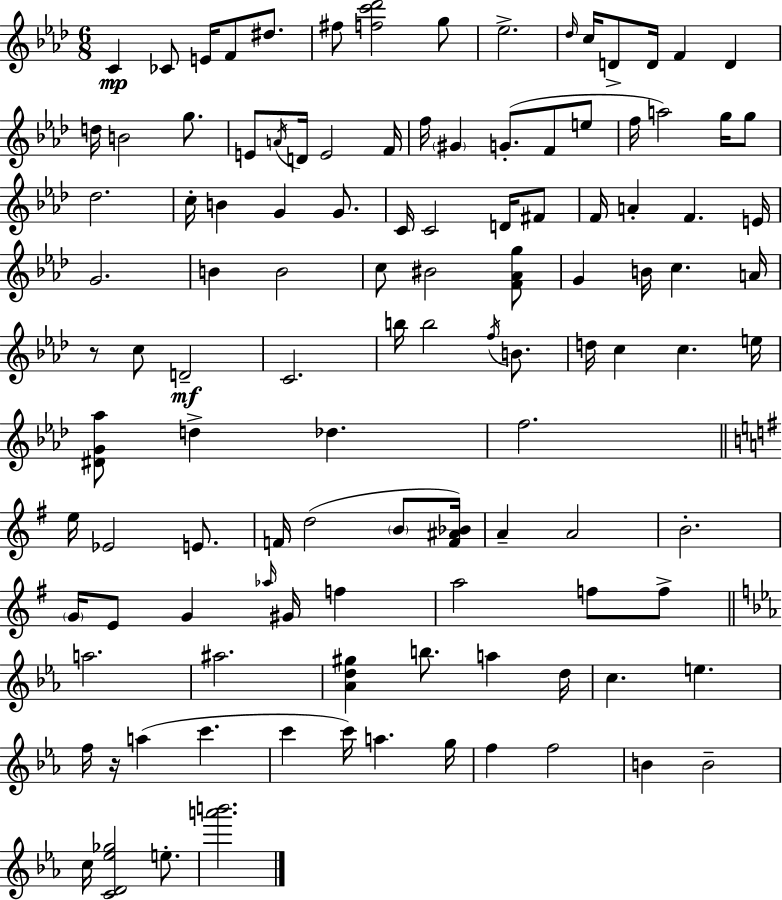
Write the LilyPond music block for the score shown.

{
  \clef treble
  \numericTimeSignature
  \time 6/8
  \key aes \major
  c'4\mp ces'8 e'16 f'8 dis''8. | fis''8 <f'' c''' des'''>2 g''8 | ees''2.-> | \grace { des''16 } c''16 d'8-> d'16 f'4 d'4 | \break d''16 b'2 g''8. | e'8 \acciaccatura { a'16 } d'16 e'2 f'16 | f''16 \parenthesize gis'4 g'8.-.( f'8 e''8 | f''16 a''2) g''16 g''8 | \break des''2. | c''16-. b'4 g'4 g'8. | c'16 c'2 d'16 fis'8 | f'16 a'4-. f'4. e'16 | \break g'2. | b'4 b'2 | c''8 bis'2 <f' aes' g''>8 | g'4 b'16 c''4. a'16 | \break r8 c''8 d'2--\mf | c'2. | b''16 b''2 \acciaccatura { f''16 } b'8. | d''16 c''4 c''4. e''16 | \break <dis' g' aes''>8 d''4-> des''4. | f''2. | \bar "||" \break \key g \major e''16 ees'2 e'8. | f'16 d''2( \parenthesize b'8 <f' ais' bes'>16) | a'4-- a'2 | b'2.-. | \break \parenthesize g'16 e'8 g'4 \grace { aes''16 } gis'16 f''4 | a''2 f''8 f''8-> | \bar "||" \break \key c \minor a''2. | ais''2. | <aes' d'' gis''>4 b''8. a''4 d''16 | c''4. e''4. | \break f''16 r16 a''4( c'''4. | c'''4 c'''16) a''4. g''16 | f''4 f''2 | b'4 b'2-- | \break c''16 <c' d' ees'' ges''>2 e''8.-. | <a''' b'''>2. | \bar "|."
}